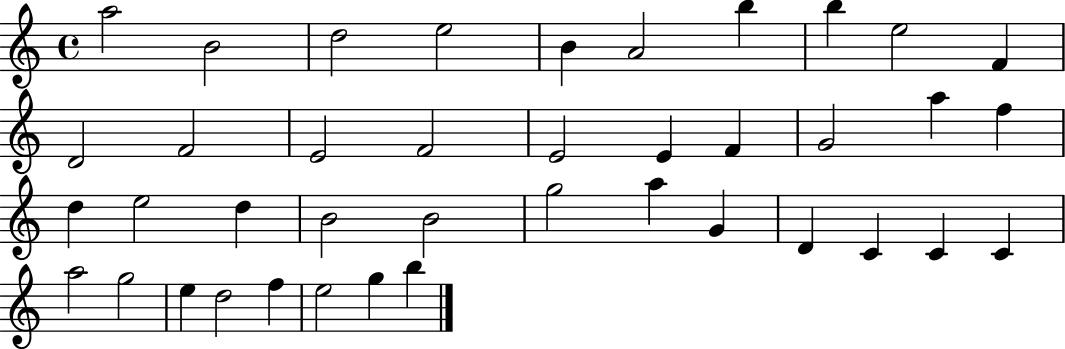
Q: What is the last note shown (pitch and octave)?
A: B5